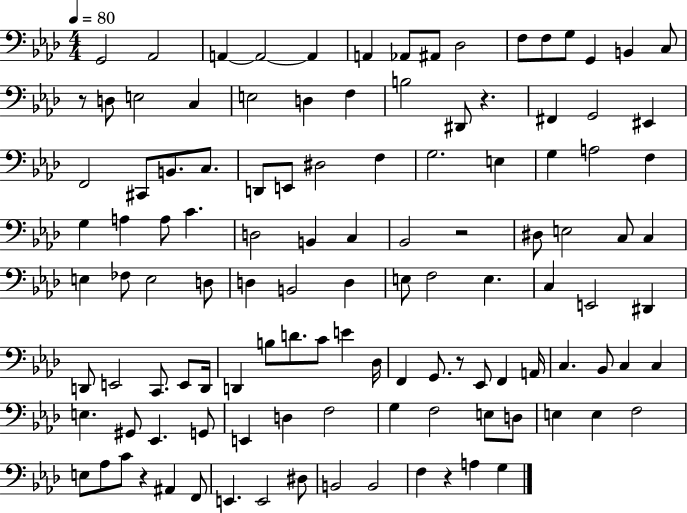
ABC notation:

X:1
T:
M:4/4
L:1/8
Q:1/4=80
K:Ab clef=bass
G,,4 A,,4 | =A,,2- =A,,4- =A,,2 | =A,,2 _A,, ^A,, D,4 | F, F, G, G,,2 =B,,2 C, |
z =D, =E,4 C,2 | =E,4 =D,2 F,2 | =B,4 ^D,, z3 | ^F,,2 G,,4 ^E,,2 |
F,,4 ^C,, =B,,3/2 =C,3/2 | =D,, =E,, ^D,4 F,2 | G,6 =E,2 | G,2 =A,4 F,2 |
G,2 =A,2 =A, C3 | =D,4 =B,,2 C,2 | B,,4 z4 | ^D, =E,4 C, C,2 |
=E,2 _F, =E,4 =D, | =D,2 =B,,4 =D,2 | =E, F,4 =E,3 | C,2 =E,,4 ^D,,2 |
=D,, =E,,4 C,,3/2 =E,, =D,,/2 | =D,,2 =B, =D3/2 C =E2 _D,/2 | F,,2 G,,3/2 z E,, F,,2 =A,,/2 | C,3 B,, C,2 C,2 |
=E,3 ^G,, _E,,3 =G,, | =E,,2 =D,2 F,4 | G,2 F,4 =E, =D, | =E,2 =E,2 F,4 |
=E, A, C z2 ^A,,2 F,, | =E,,3 =E,,4 ^D, | =B,,4 =B,,4 | F,2 z2 =A,2 G,2 |]